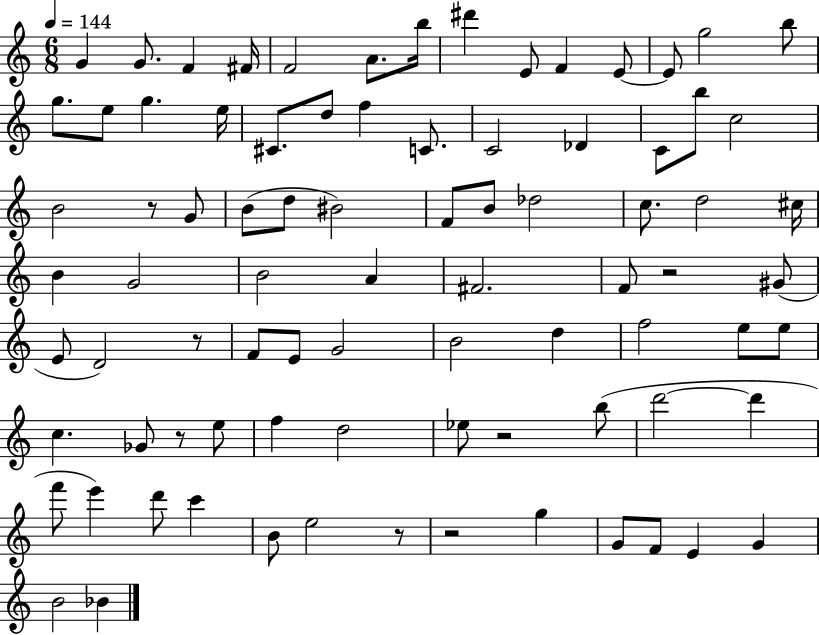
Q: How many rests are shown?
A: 7